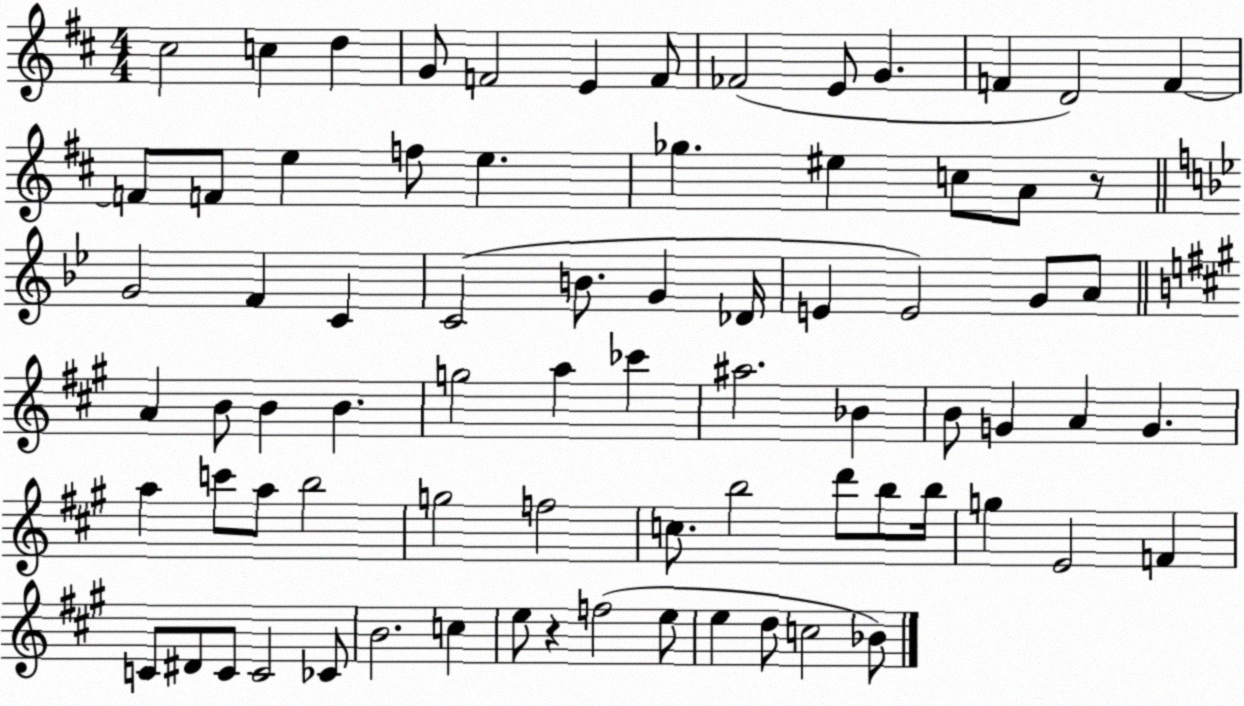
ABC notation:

X:1
T:
M:4/4
L:1/8
K:D
c4 =c2 d2 | G =F4 E2 =F | (_F4 E G3 | =F2 D4) =F2- |
=F =F e2 =f e3 | _g3 ^e2 =c A z ||
K:Bb
G4 F2 C2 | (C4 =B3/2 G2 _D/2 | =E2 =E4) G A ||
K:A
A2 B B2 B3 | =g4 a2 _c'2 | ^a6 _B2 | B =G2 A2 =G3 |
a2 =c' a b4 | =g4 =f4 | =c3/2 b4 d' b b/2 | =g2 E4 =F2 |
=C ^D =C =C4 _C | B6 =c2 | e z2 (=f4 e | e2 d =c4 _B) |]